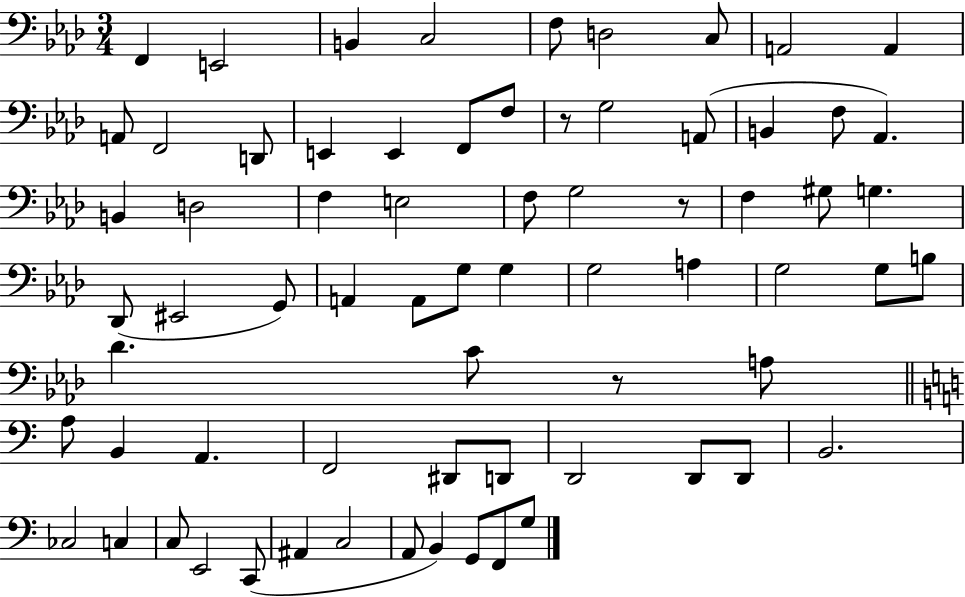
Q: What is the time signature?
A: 3/4